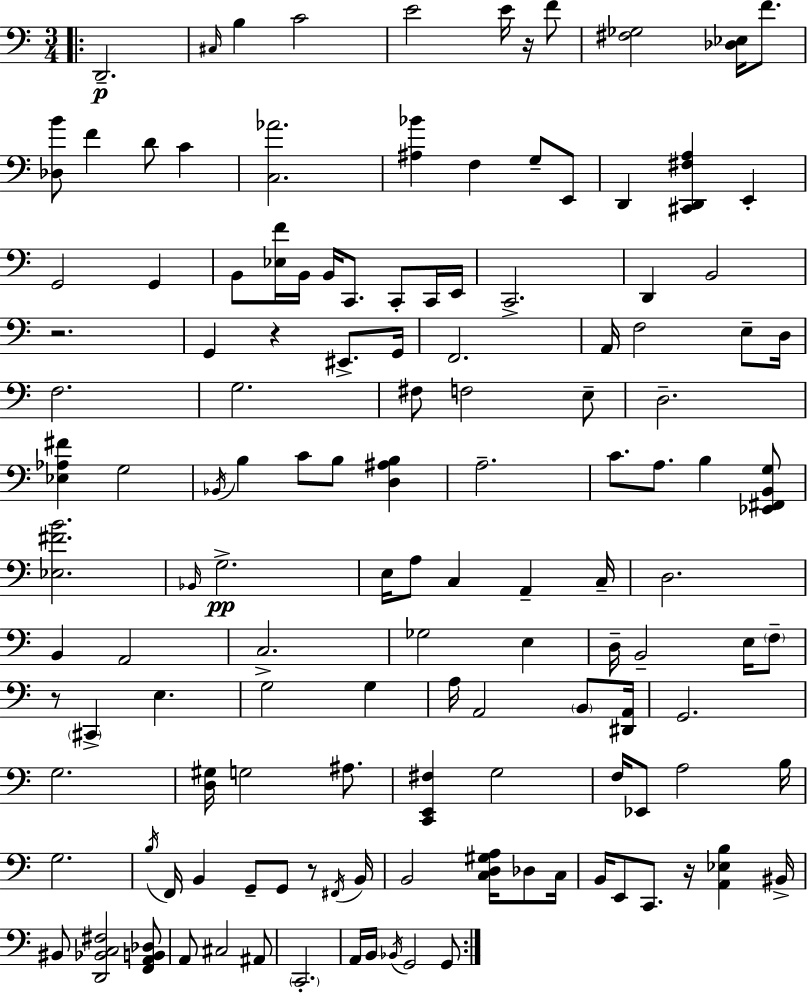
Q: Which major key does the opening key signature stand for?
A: C major